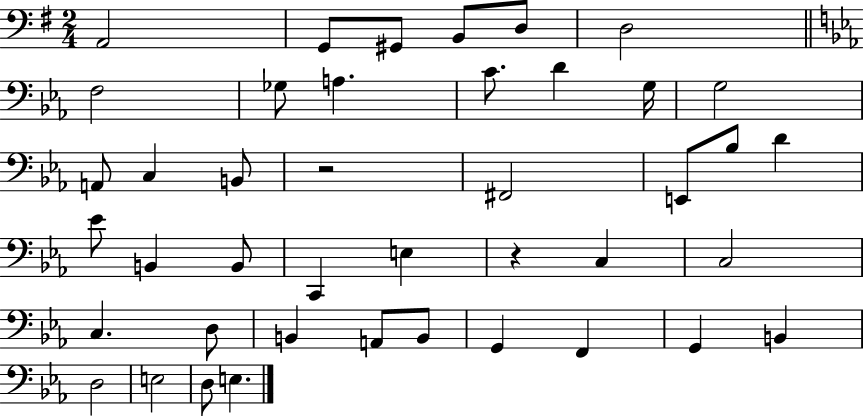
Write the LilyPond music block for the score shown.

{
  \clef bass
  \numericTimeSignature
  \time 2/4
  \key g \major
  a,2 | g,8 gis,8 b,8 d8 | d2 | \bar "||" \break \key ees \major f2 | ges8 a4. | c'8. d'4 g16 | g2 | \break a,8 c4 b,8 | r2 | fis,2 | e,8 bes8 d'4 | \break ees'8 b,4 b,8 | c,4 e4 | r4 c4 | c2 | \break c4. d8 | b,4 a,8 b,8 | g,4 f,4 | g,4 b,4 | \break d2 | e2 | d8 e4. | \bar "|."
}